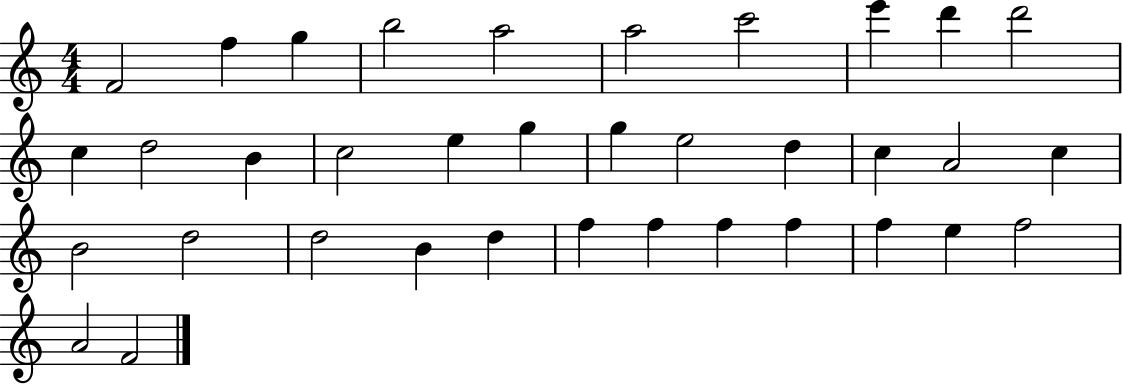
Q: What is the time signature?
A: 4/4